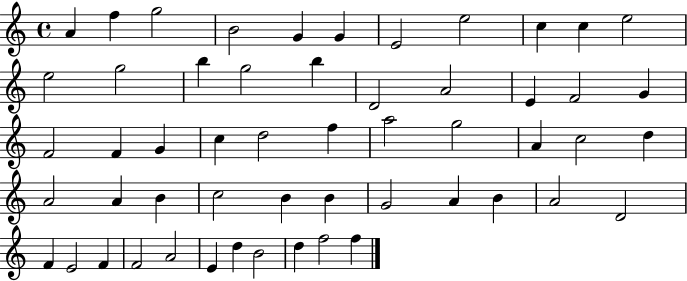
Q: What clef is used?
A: treble